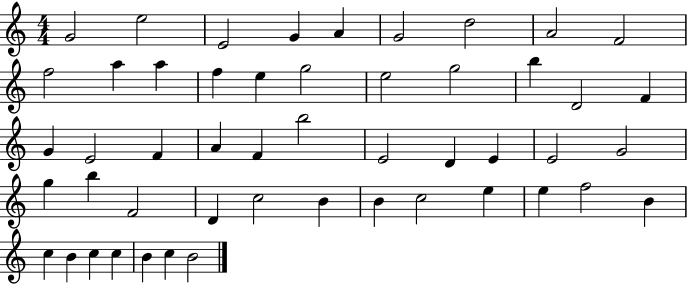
X:1
T:
M:4/4
L:1/8
K:C
G4 e4 | E4 G2 A2 | G4 d4 | A4 F4 |
f4 a2 a2 | f2 e2 g4 | e4 g4 | b2 D4 F2 |
G2 E4 F2 | A2 F2 b4 | E4 D2 E2 | E4 G4 |
g2 b2 F4 | D2 c4 B2 | B2 c4 e2 | e2 f4 B2 |
c2 B2 c2 c2 | B2 c2 B4 |]